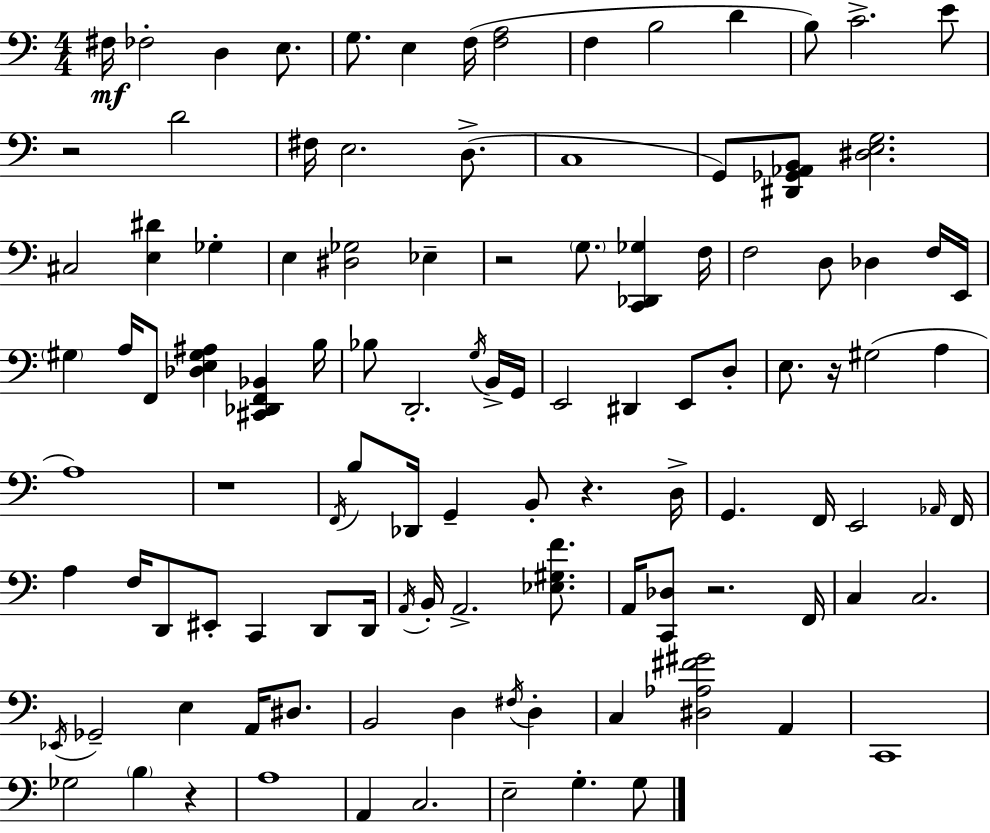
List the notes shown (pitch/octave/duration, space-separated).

F#3/s Fb3/h D3/q E3/e. G3/e. E3/q F3/s [F3,A3]/h F3/q B3/h D4/q B3/e C4/h. E4/e R/h D4/h F#3/s E3/h. D3/e. C3/w G2/e [D#2,Gb2,Ab2,B2]/e [D#3,E3,G3]/h. C#3/h [E3,D#4]/q Gb3/q E3/q [D#3,Gb3]/h Eb3/q R/h G3/e. [C2,Db2,Gb3]/q F3/s F3/h D3/e Db3/q F3/s E2/s G#3/q A3/s F2/e [Db3,E3,G#3,A#3]/q [C#2,Db2,F2,Bb2]/q B3/s Bb3/e D2/h. {G3/s} B2/s G2/s E2/h D#2/q E2/e D3/e E3/e. R/s G#3/h A3/q A3/w R/w {F2/s} B3/e Db2/s G2/q B2/e R/q. D3/s G2/q. F2/s E2/h {Ab2/s} F2/s A3/q F3/s D2/e E#2/e C2/q D2/e D2/s {A2/s} B2/s A2/h. [Eb3,G#3,F4]/e. A2/s [C2,Db3]/e R/h. F2/s C3/q C3/h. {Eb2/s} Gb2/h E3/q A2/s D#3/e. B2/h D3/q {F#3/s} D3/q C3/q [D#3,Ab3,F#4,G#4]/h A2/q C2/w Gb3/h B3/q R/q A3/w A2/q C3/h. E3/h G3/q. G3/e